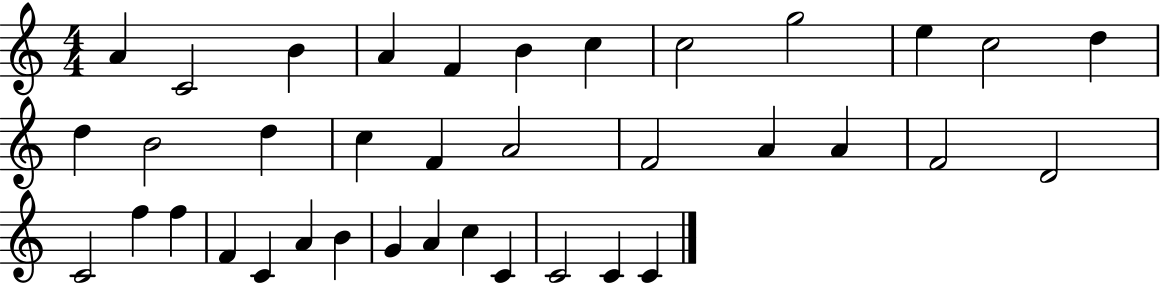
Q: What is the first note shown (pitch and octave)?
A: A4